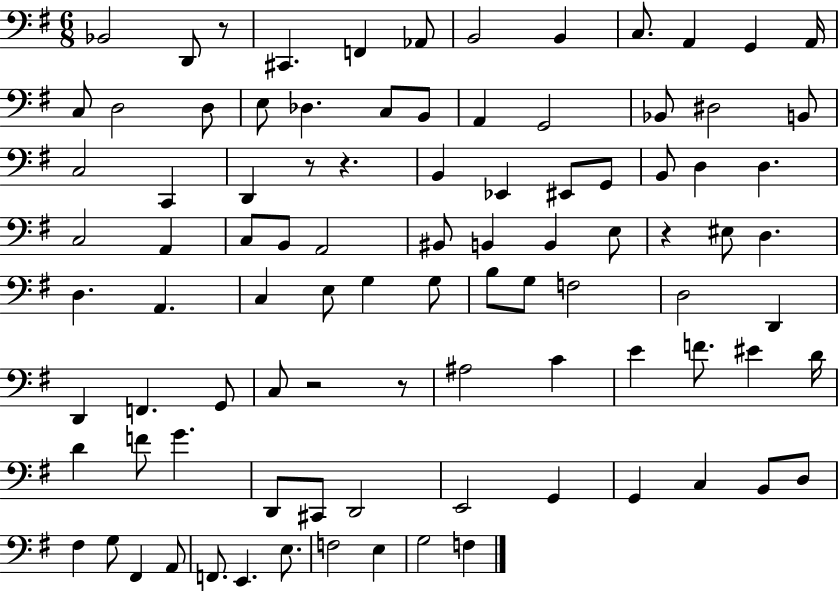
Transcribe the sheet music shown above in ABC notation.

X:1
T:
M:6/8
L:1/8
K:G clef=bass
_B,,4 D,, z | ^C,,3 =F,,2 _A,, | B,,4 B,,2 | C,3/2 A,,2 G,,2 A,,/2 |
C, D,4 D, | E, _D,3 C, B,, | A,,2 G,,4 | _B,, ^D,4 =B,, |
C,4 C,,2 | D,,2 z z3 | B,,2 _E,,2 ^E,, G,, | B,, D,2 D,3 |
C,4 A,,2 | C, B,, A,,4 | ^B,, =B,,2 =B,,2 E, | z2 ^E, D,3 |
D,3 A,,3 | C,2 E, G,2 G, | B, G, =F,4 | D,4 D,,2 |
D,,2 =F,,3 G,, | C, z4 z | ^A,4 C2 | E2 =F3/2 ^E2 D/2 |
D2 =F G3 | D,, ^C,, D,,4 | E,,4 G,,2 | G,,2 C,2 B,, D, |
F,2 G, F,,2 A,, | =F,,3/2 E,,3 E,3/2 | =F,4 E,2 | G,4 =F,2 |]